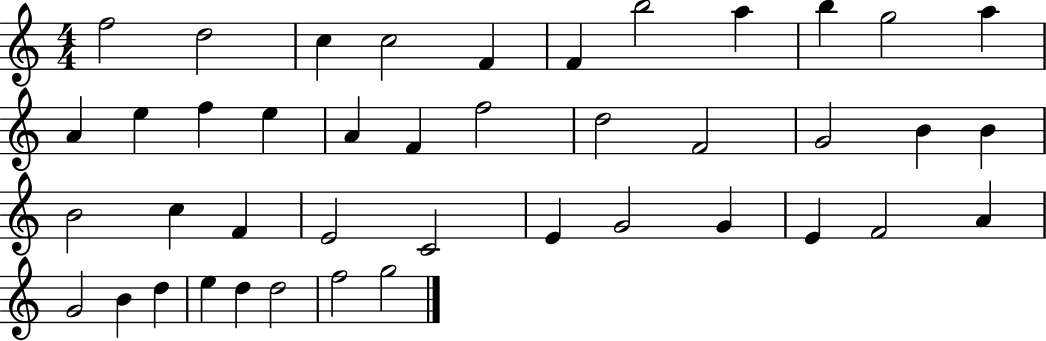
F5/h D5/h C5/q C5/h F4/q F4/q B5/h A5/q B5/q G5/h A5/q A4/q E5/q F5/q E5/q A4/q F4/q F5/h D5/h F4/h G4/h B4/q B4/q B4/h C5/q F4/q E4/h C4/h E4/q G4/h G4/q E4/q F4/h A4/q G4/h B4/q D5/q E5/q D5/q D5/h F5/h G5/h